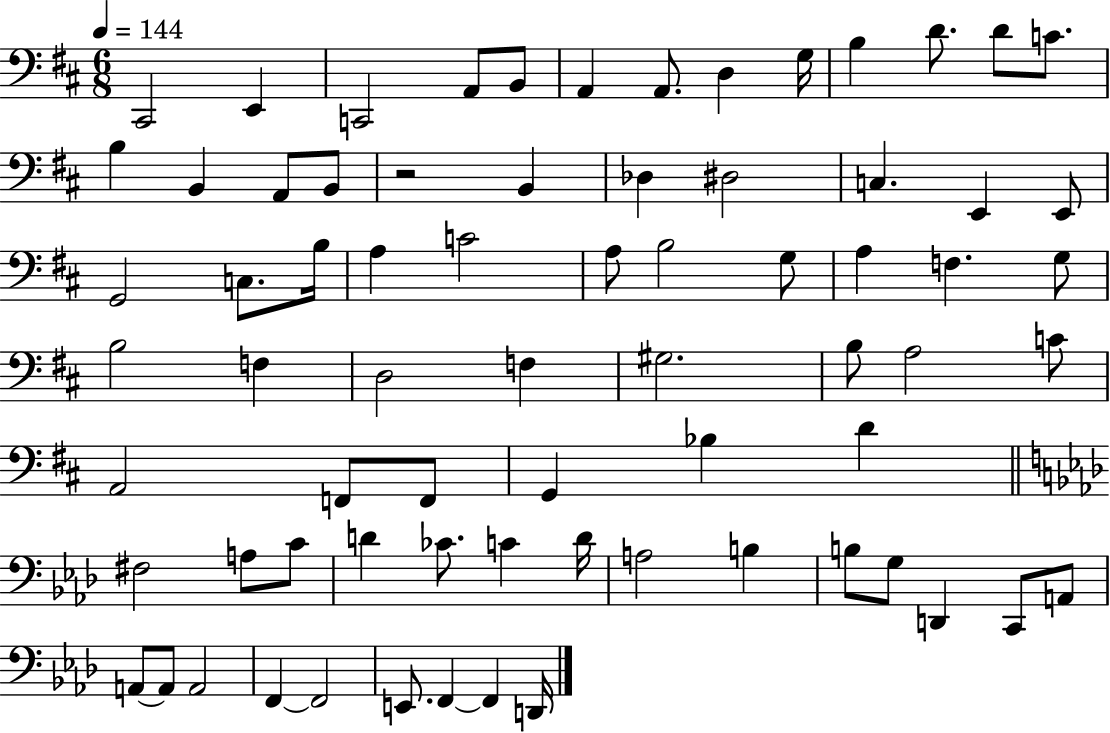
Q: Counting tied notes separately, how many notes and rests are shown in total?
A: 72